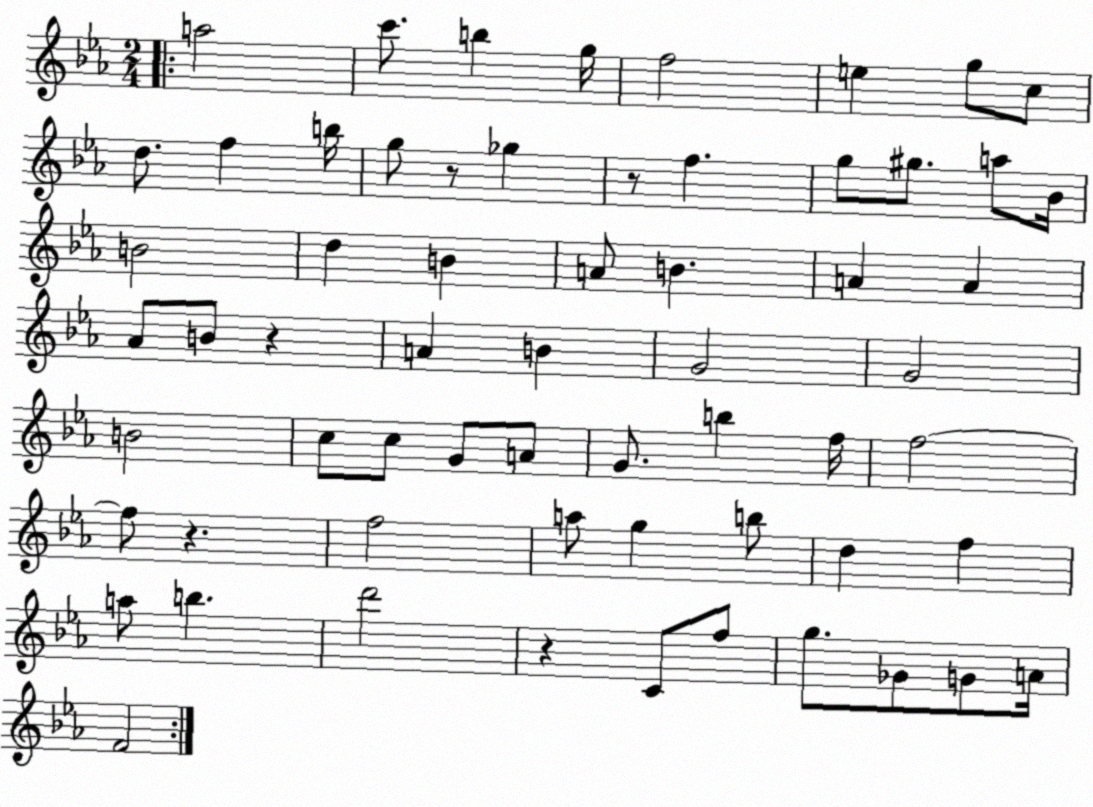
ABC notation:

X:1
T:
M:2/4
L:1/8
K:Eb
|: =a4 | c'3/2 =b2 g/2 | f4 | =e2 g c |
d3/2 f2 =b/2 | g z _g2 | z f3 | g ^g3/2 =a B/2 |
=B4 | d2 =B2 | =A =B3 | =A2 =A2 |
A =B z2 | =A2 =B2 | G4 | G4 |
=B4 | c c G =A | G3/2 =b2 f/2 | f4- |
f z3 | f4 | =a g2 =b | d2 f2 |
=a =b3 | d'4 | z2 C f | g3/2 _G =G =A/2 |
F4 :|